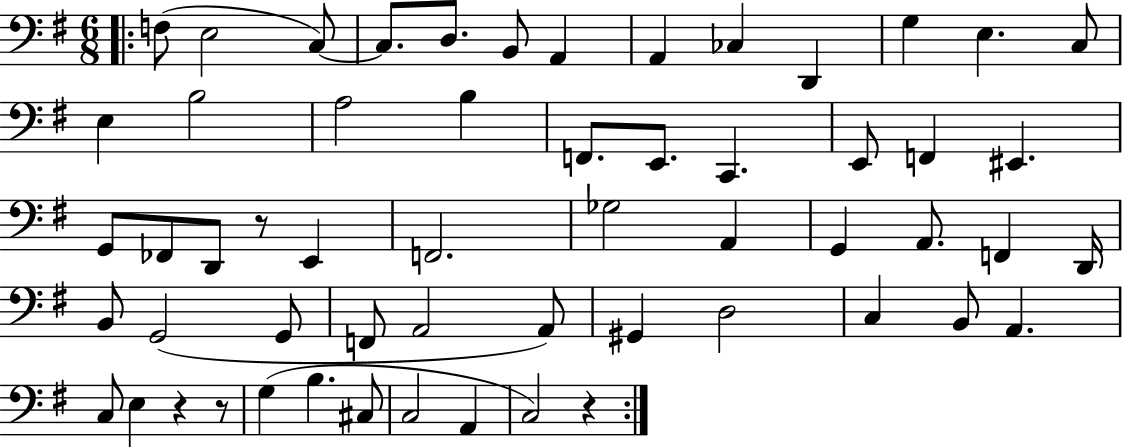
{
  \clef bass
  \numericTimeSignature
  \time 6/8
  \key g \major
  \repeat volta 2 { \bar ".|:" f8( e2 c8~) | c8. d8. b,8 a,4 | a,4 ces4 d,4 | g4 e4. c8 | \break e4 b2 | a2 b4 | f,8. e,8. c,4. | e,8 f,4 eis,4. | \break g,8 fes,8 d,8 r8 e,4 | f,2. | ges2 a,4 | g,4 a,8. f,4 d,16 | \break b,8 g,2( g,8 | f,8 a,2 a,8) | gis,4 d2 | c4 b,8 a,4. | \break c8 e4 r4 r8 | g4( b4. cis8 | c2 a,4 | c2) r4 | \break }
}